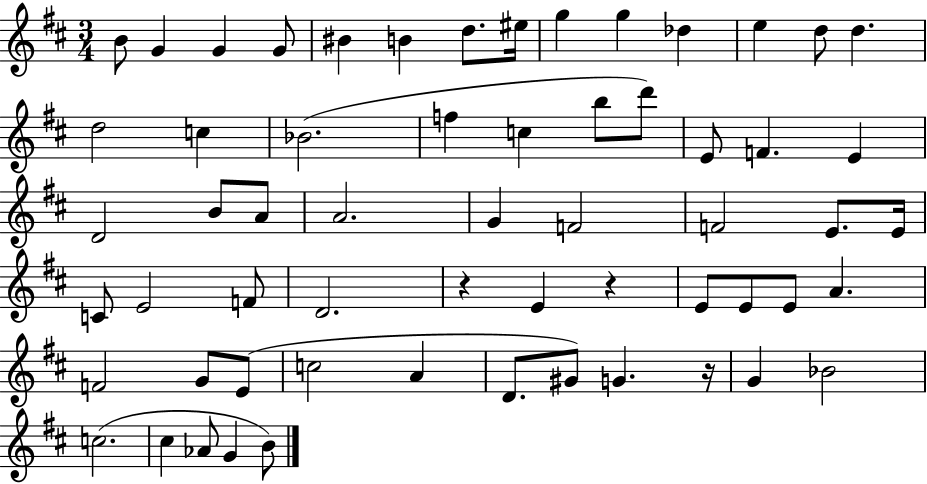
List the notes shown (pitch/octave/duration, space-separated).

B4/e G4/q G4/q G4/e B#4/q B4/q D5/e. E#5/s G5/q G5/q Db5/q E5/q D5/e D5/q. D5/h C5/q Bb4/h. F5/q C5/q B5/e D6/e E4/e F4/q. E4/q D4/h B4/e A4/e A4/h. G4/q F4/h F4/h E4/e. E4/s C4/e E4/h F4/e D4/h. R/q E4/q R/q E4/e E4/e E4/e A4/q. F4/h G4/e E4/e C5/h A4/q D4/e. G#4/e G4/q. R/s G4/q Bb4/h C5/h. C#5/q Ab4/e G4/q B4/e